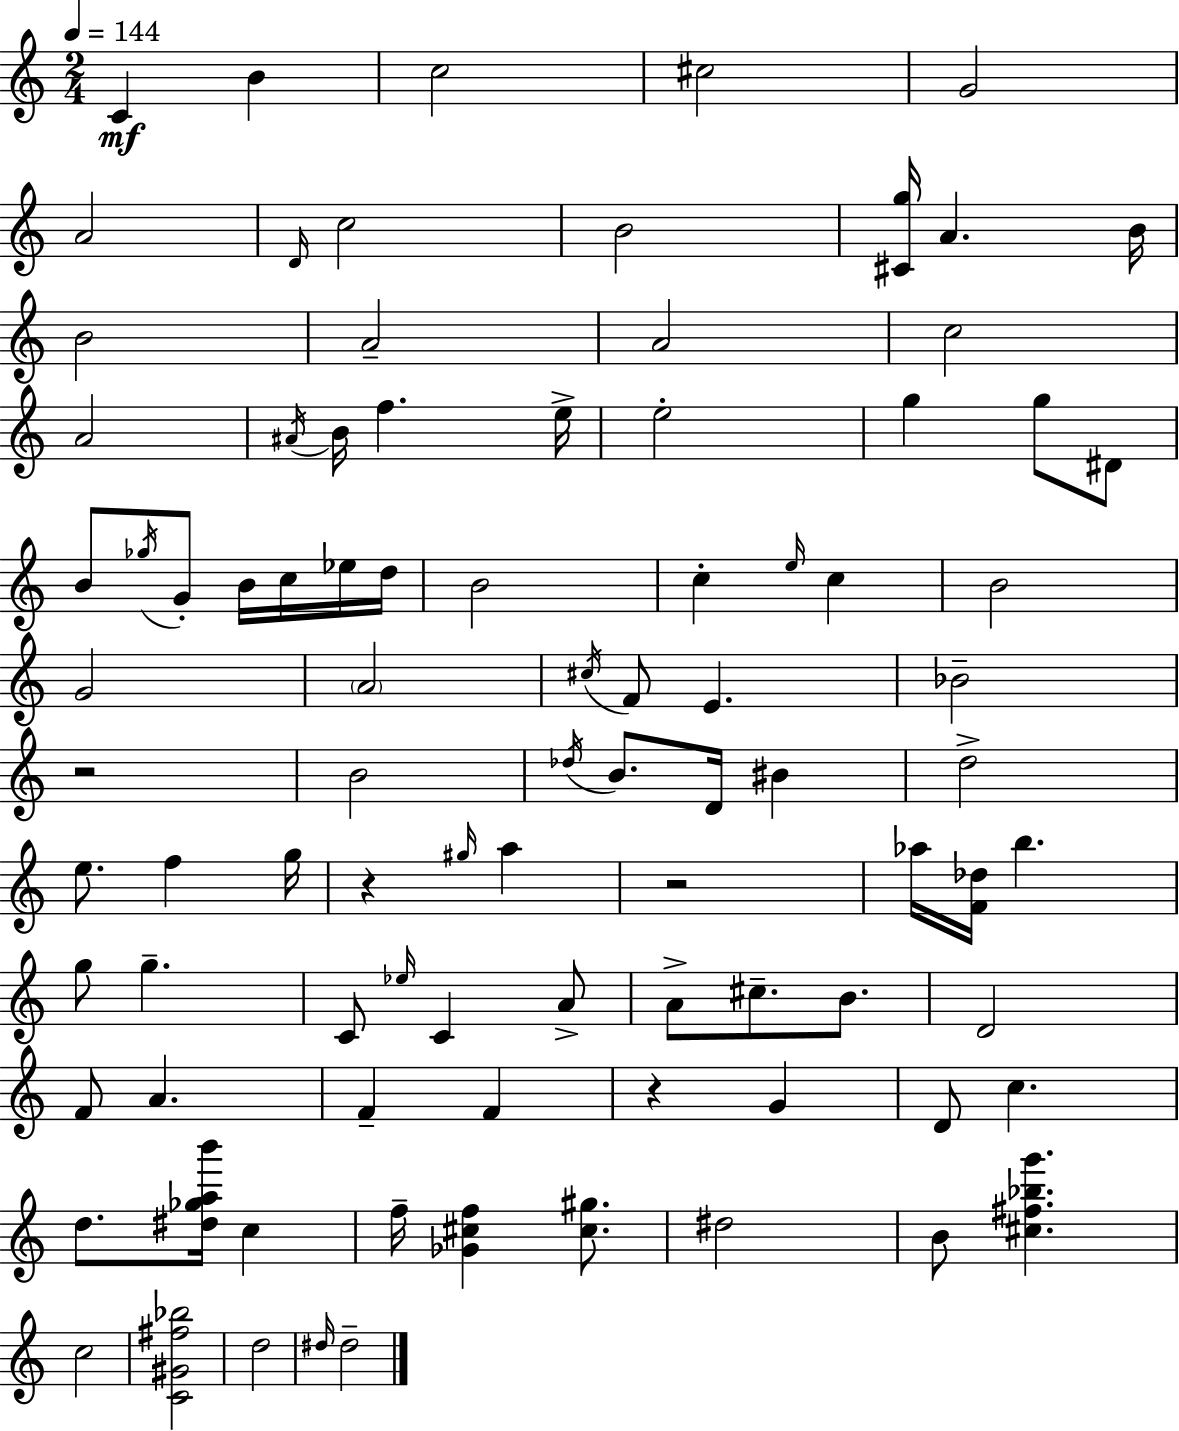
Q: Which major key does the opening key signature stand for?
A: C major